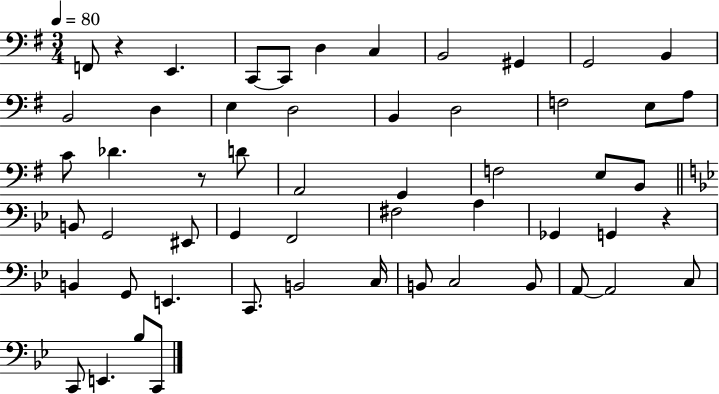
F2/e R/q E2/q. C2/e C2/e D3/q C3/q B2/h G#2/q G2/h B2/q B2/h D3/q E3/q D3/h B2/q D3/h F3/h E3/e A3/e C4/e Db4/q. R/e D4/e A2/h G2/q F3/h E3/e B2/e B2/e G2/h E#2/e G2/q F2/h F#3/h A3/q Gb2/q G2/q R/q B2/q G2/e E2/q. C2/e. B2/h C3/s B2/e C3/h B2/e A2/e A2/h C3/e C2/e E2/q. Bb3/e C2/e